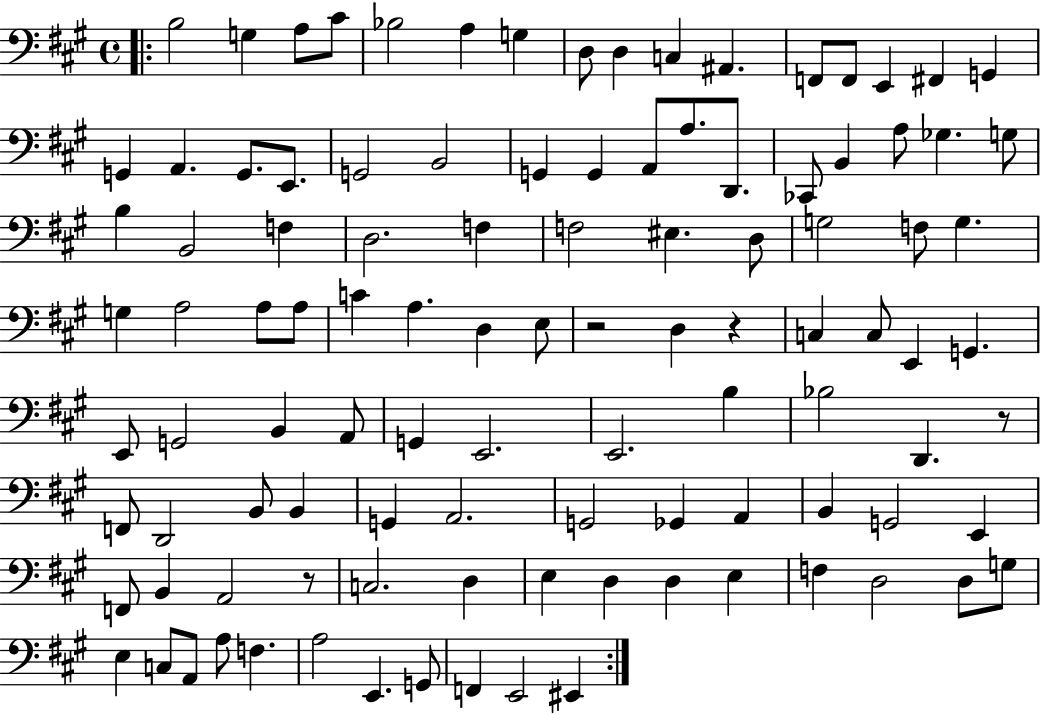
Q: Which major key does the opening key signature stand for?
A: A major